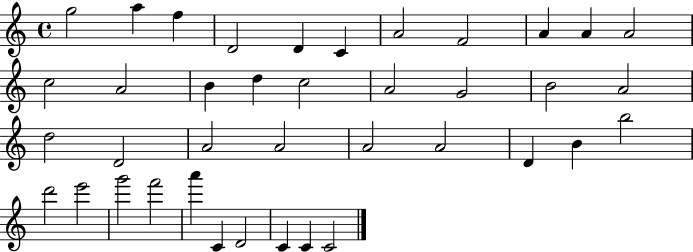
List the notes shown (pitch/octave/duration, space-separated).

G5/h A5/q F5/q D4/h D4/q C4/q A4/h F4/h A4/q A4/q A4/h C5/h A4/h B4/q D5/q C5/h A4/h G4/h B4/h A4/h D5/h D4/h A4/h A4/h A4/h A4/h D4/q B4/q B5/h D6/h E6/h G6/h F6/h A6/q C4/q D4/h C4/q C4/q C4/h